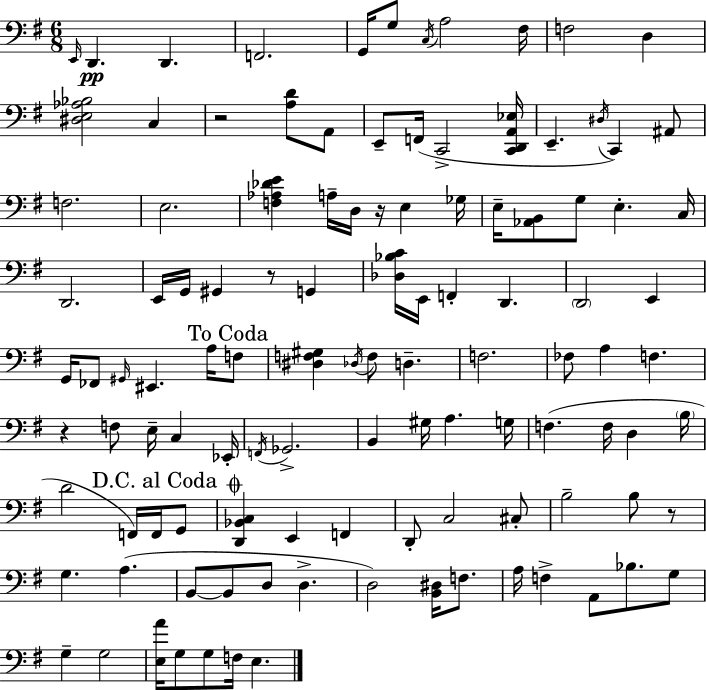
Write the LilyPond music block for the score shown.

{
  \clef bass
  \numericTimeSignature
  \time 6/8
  \key e \minor
  \grace { e,16 }\pp d,4. d,4. | f,2. | g,16 g8 \acciaccatura { c16 } a2 fis16 | f2 d4 | \break <dis e aes bes>2 c4 | r2 <a d'>8 a,8 | e,8-- f,16( c,2-> <c, d, a, ees>16 | e,4.-- \acciaccatura { dis16 }) c,4 ais,8 | \break f2. | e2. | <f aes des' e'>4 a16-- d16 r16 e4 ges16 | e16-- <aes, b,>8 g8 e4.-. c16 | \break d,2. | e,16 g,16 gis,4 r8 g,4 | <des bes c'>16 e,16 f,4-. d,4. | \parenthesize d,2 e,4 | \break g,16 fes,8 \grace { gis,16 } eis,4. a16 f8 | \once \override Score.RehearsalMark.break-visibility = #begin-of-line-invisible \once \override Score.RehearsalMark.self-alignment-X = #RIGHT \mark "To Coda" <dis f gis>4 \acciaccatura { des16 } f8 d4.-- | f2. | fes8 a4 f4. | \break r4 f8 e16-- c4 ees,16-. | \acciaccatura { f,16 } ges,2.-> | b,4 gis16 a4. g16 | f4.( f16 d4 \parenthesize b16 | \break d'2 f,16) f,16 g,8 | \once \override Score.RehearsalMark.break-visibility = #begin-of-line-invisible \once \override Score.RehearsalMark.self-alignment-X = #RIGHT \mark "D.C. al Coda" <>^\markup { \musicglyph "scripts.coda" } <d, bes, c>4 e,4 f,4 | d,8-. c2 cis8-. | b2-- b8 r8 | \break g4. a4.( | b,8~ b,8 d8 d4.-> | d2) <b, dis>16 f8. | a16 f4-> a,8 bes8. g8 | \break g4-- g2 | <e a'>16 g8 g8 f16 e4. | \bar "|."
}